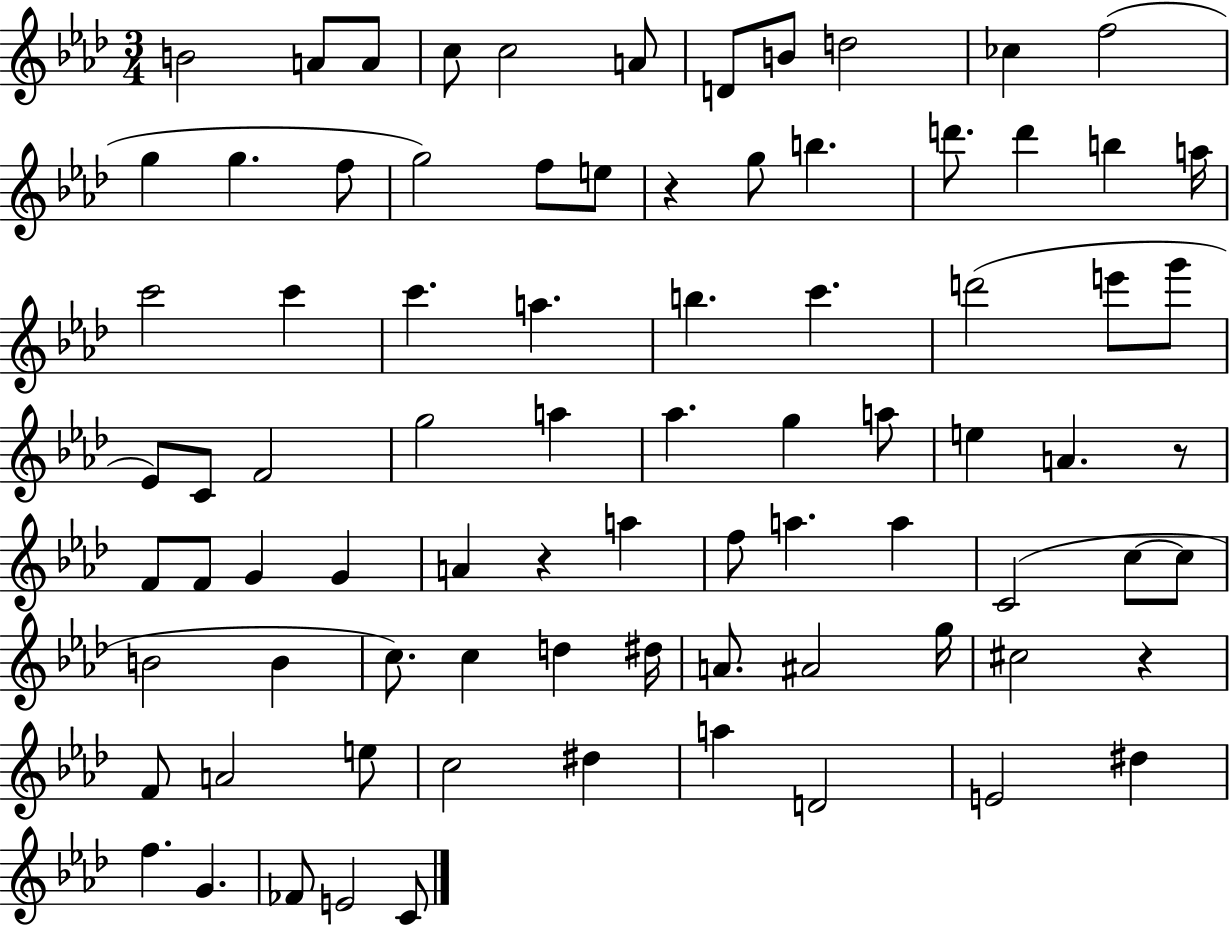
{
  \clef treble
  \numericTimeSignature
  \time 3/4
  \key aes \major
  b'2 a'8 a'8 | c''8 c''2 a'8 | d'8 b'8 d''2 | ces''4 f''2( | \break g''4 g''4. f''8 | g''2) f''8 e''8 | r4 g''8 b''4. | d'''8. d'''4 b''4 a''16 | \break c'''2 c'''4 | c'''4. a''4. | b''4. c'''4. | d'''2( e'''8 g'''8 | \break ees'8) c'8 f'2 | g''2 a''4 | aes''4. g''4 a''8 | e''4 a'4. r8 | \break f'8 f'8 g'4 g'4 | a'4 r4 a''4 | f''8 a''4. a''4 | c'2( c''8~ c''8 | \break b'2 b'4 | c''8.) c''4 d''4 dis''16 | a'8. ais'2 g''16 | cis''2 r4 | \break f'8 a'2 e''8 | c''2 dis''4 | a''4 d'2 | e'2 dis''4 | \break f''4. g'4. | fes'8 e'2 c'8 | \bar "|."
}